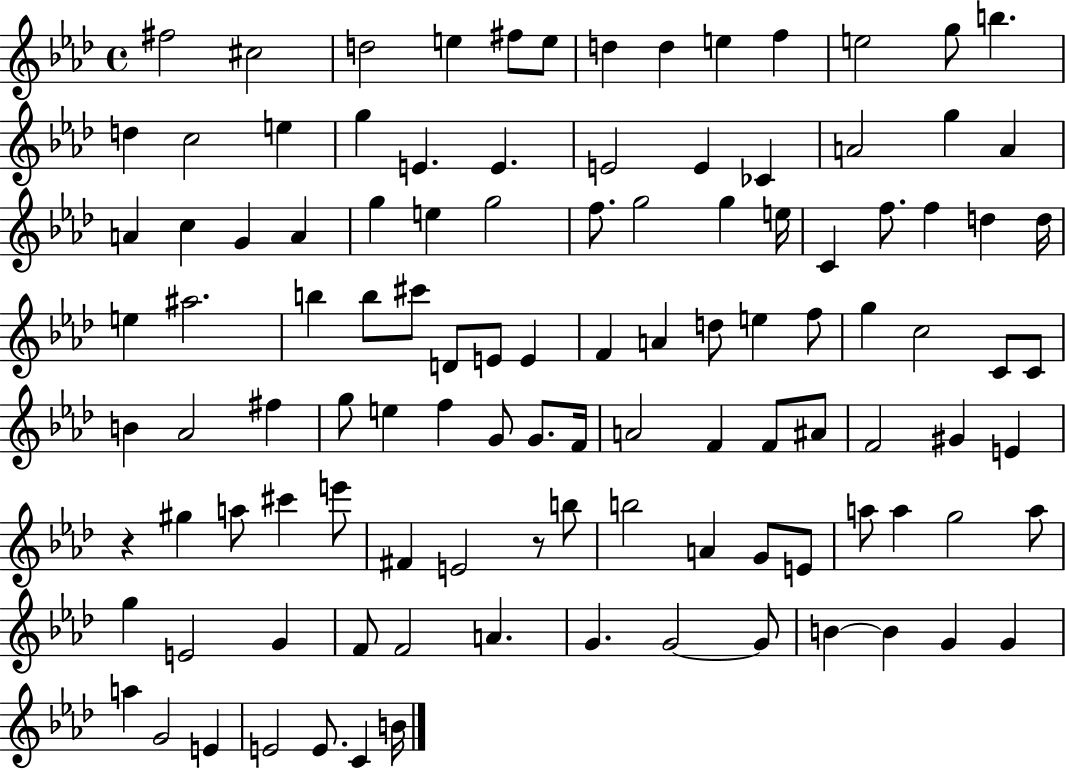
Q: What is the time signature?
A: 4/4